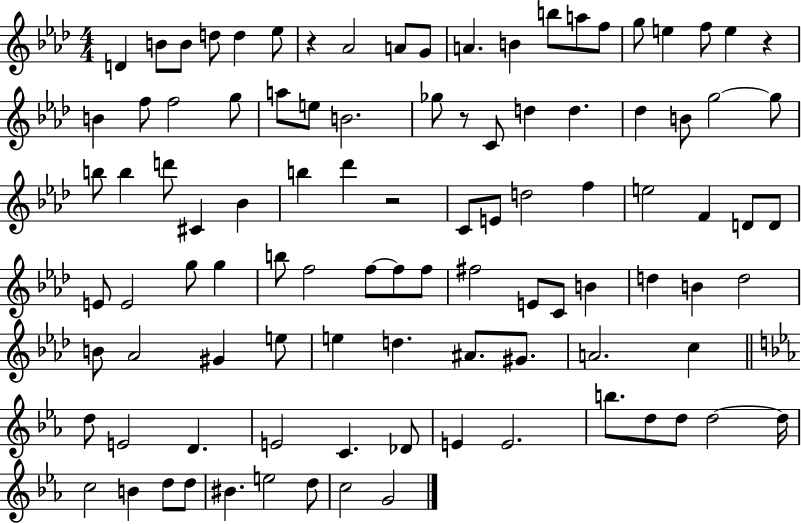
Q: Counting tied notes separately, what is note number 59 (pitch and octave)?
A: E4